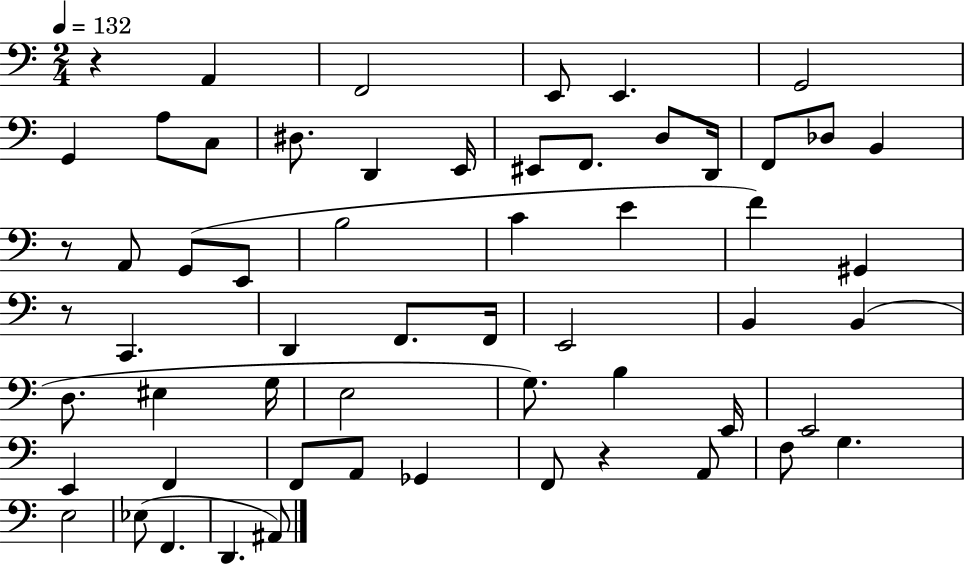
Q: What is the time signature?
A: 2/4